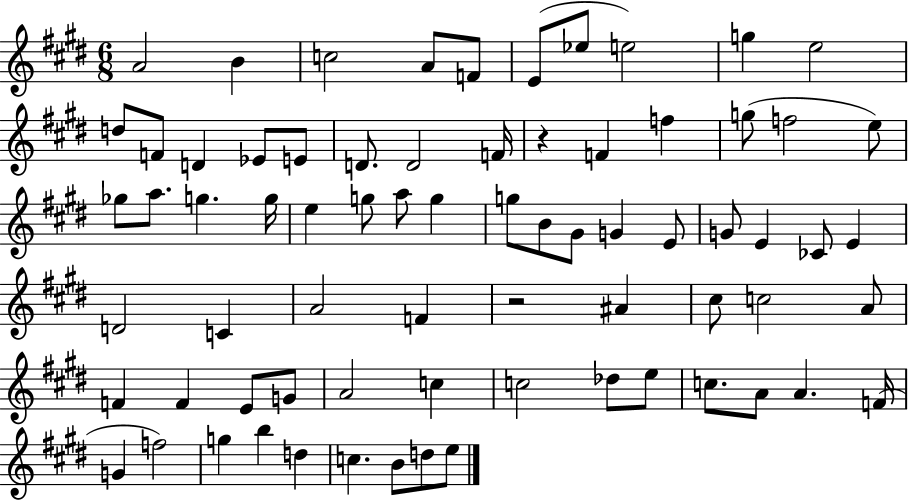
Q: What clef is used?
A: treble